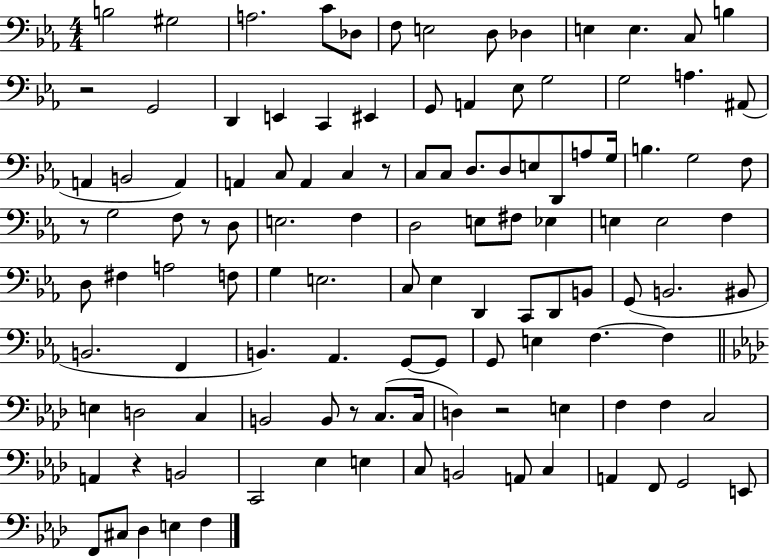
{
  \clef bass
  \numericTimeSignature
  \time 4/4
  \key ees \major
  b2 gis2 | a2. c'8 des8 | f8 e2 d8 des4 | e4 e4. c8 b4 | \break r2 g,2 | d,4 e,4 c,4 eis,4 | g,8 a,4 ees8 g2 | g2 a4. ais,8( | \break a,4 b,2 a,4) | a,4 c8 a,4 c4 r8 | c8 c8 d8. d8 e8 d,8 a8 g16 | b4. g2 f8 | \break r8 g2 f8 r8 d8 | e2. f4 | d2 e8 fis8 ees4 | e4 e2 f4 | \break d8 fis4 a2 f8 | g4 e2. | c8 ees4 d,4 c,8 d,8 b,8 | g,8( b,2. bis,8 | \break b,2. f,4 | b,4.) aes,4. g,8~ g,8 | g,8 e4 f4.~ f4 | \bar "||" \break \key aes \major e4 d2 c4 | b,2 b,8 r8 c8.( c16 | d4) r2 e4 | f4 f4 c2 | \break a,4 r4 b,2 | c,2 ees4 e4 | c8 b,2 a,8 c4 | a,4 f,8 g,2 e,8 | \break f,8 cis8 des4 e4 f4 | \bar "|."
}